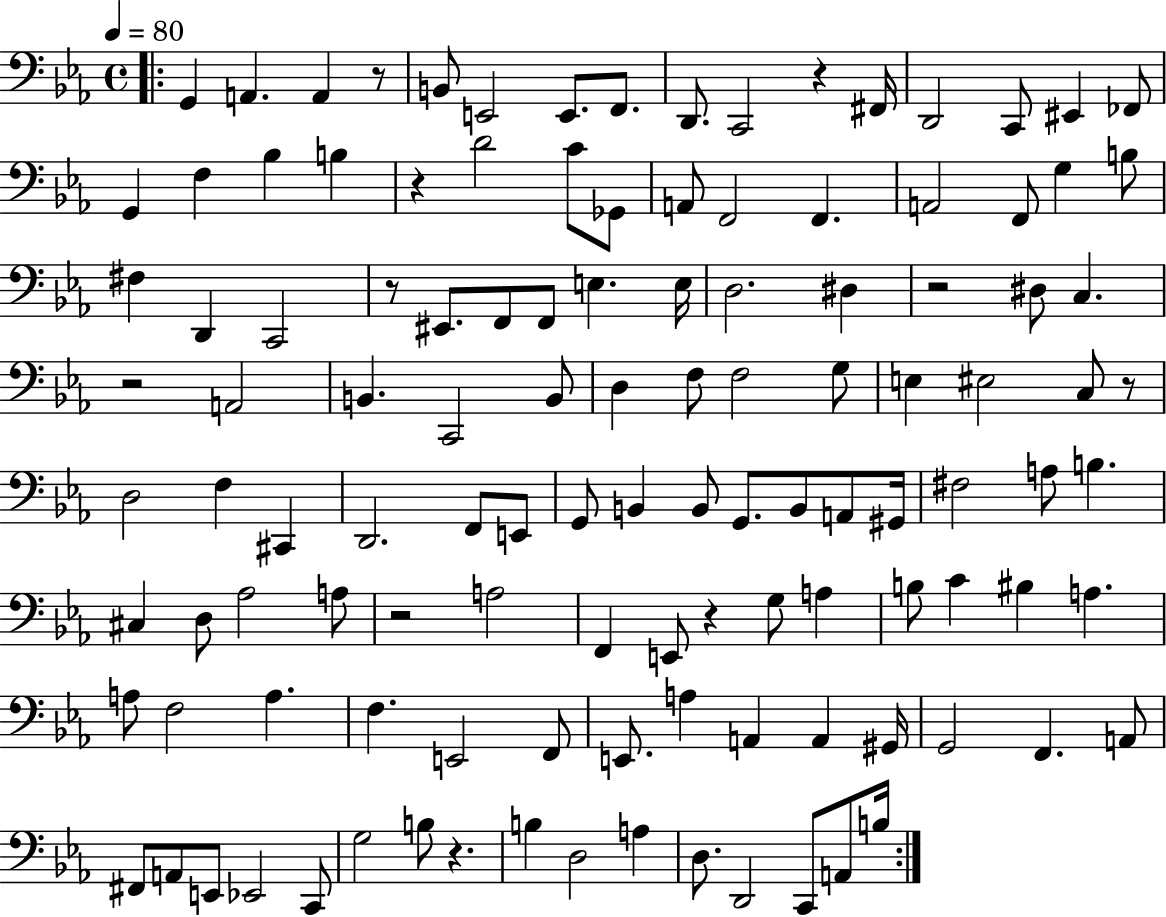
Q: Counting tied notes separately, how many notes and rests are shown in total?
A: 119